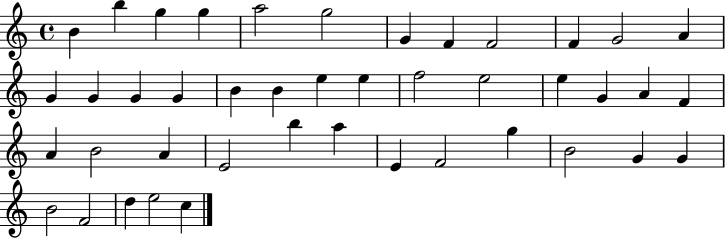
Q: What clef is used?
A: treble